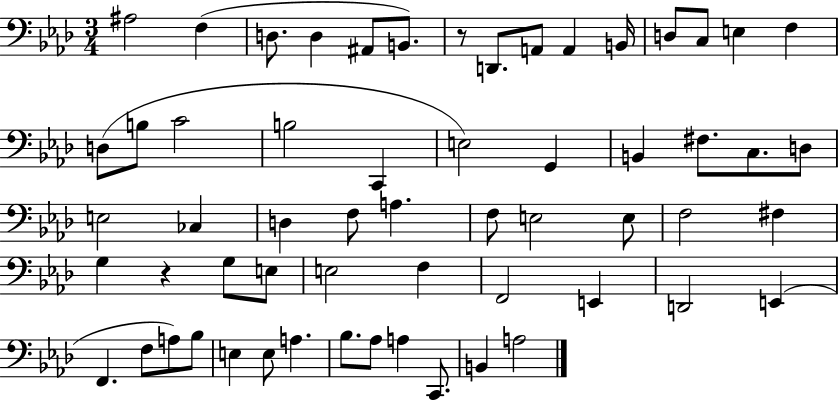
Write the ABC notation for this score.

X:1
T:
M:3/4
L:1/8
K:Ab clef=bass
^A,4 (F,2 | =D,3/2 =D,2 ^A,, =B,,3/2) | z =D,,3/2 =A,, =A,,2 =B,,/2 | =D, C, =E,2 F,2 |
(=D, =B, C4 | =B,4 C,,2 | =E,4) G,,2 | =B,,2 ^F,3/2 C,3/2 =D, |
=E,4 _C,2 | =D,2 F, =A,3 | F, =E,4 =E, | F,4 ^F,2 |
G,2 z2 G, =E, | =E,4 F,2 | F,,4 =E,,2 | =D,,4 (=E,,2 |
F,,3 F, =A,) B, | =E,2 =E, =A,3 | B,3/2 A, =A,2 C,,3/2 | =B,,2 =A,4 |]